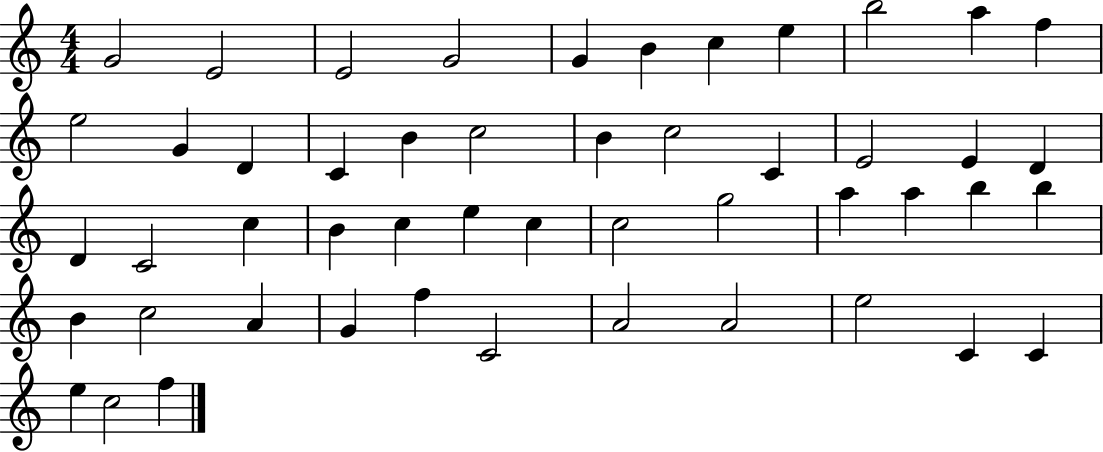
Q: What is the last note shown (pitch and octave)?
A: F5